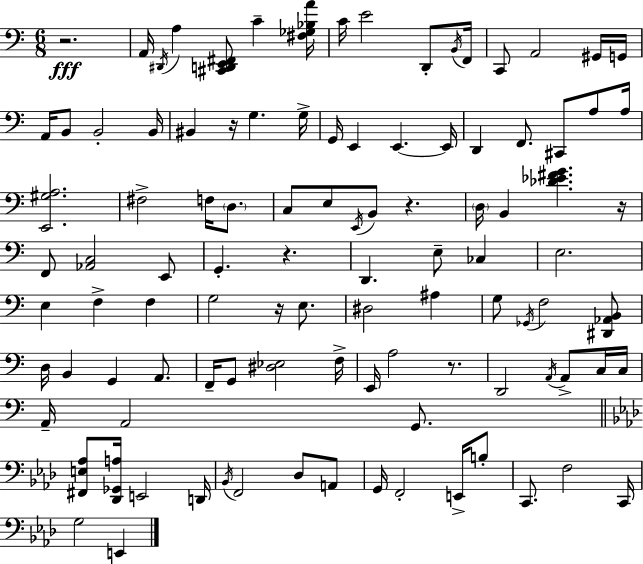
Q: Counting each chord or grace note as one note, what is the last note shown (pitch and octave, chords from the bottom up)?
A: E2